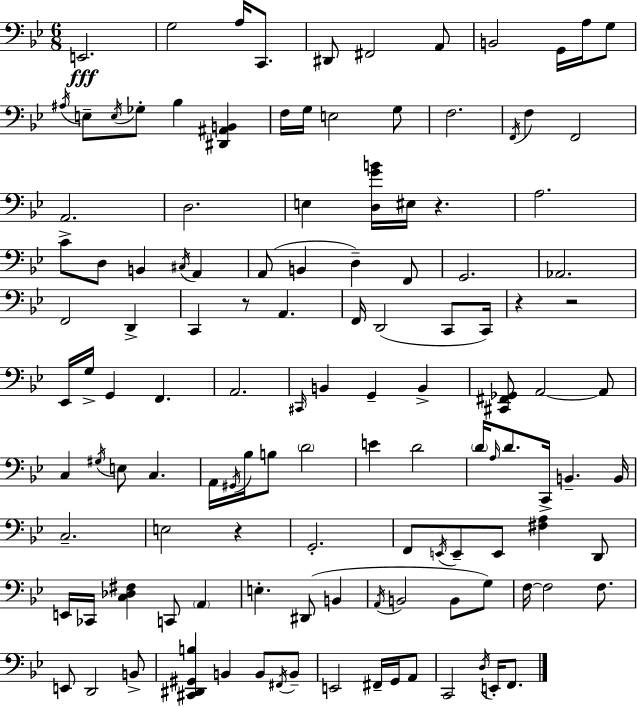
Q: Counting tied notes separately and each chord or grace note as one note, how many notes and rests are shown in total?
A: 124